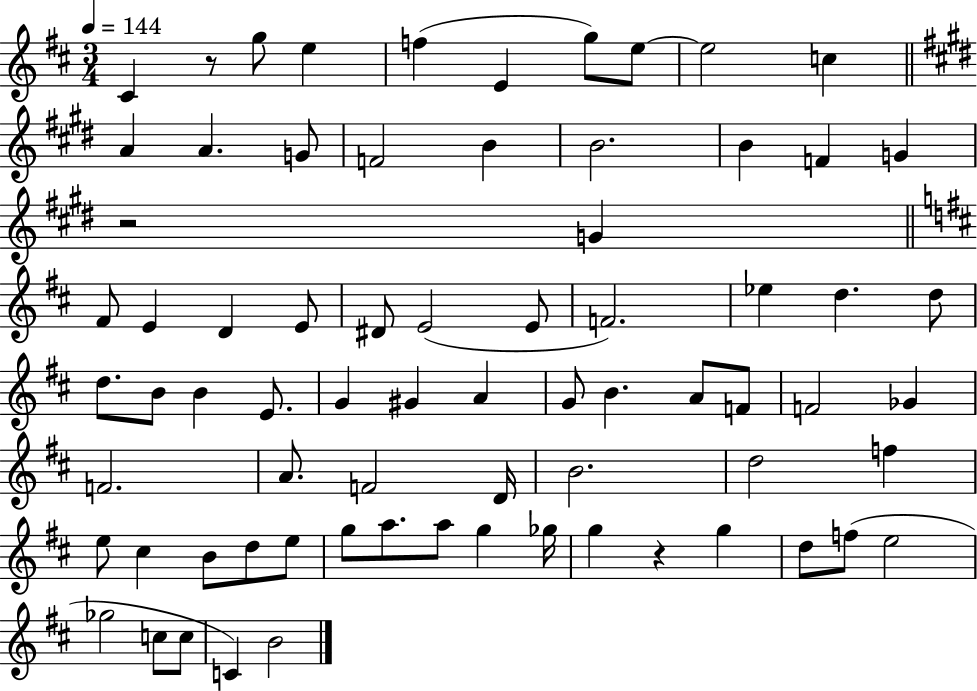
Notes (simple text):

C#4/q R/e G5/e E5/q F5/q E4/q G5/e E5/e E5/h C5/q A4/q A4/q. G4/e F4/h B4/q B4/h. B4/q F4/q G4/q R/h G4/q F#4/e E4/q D4/q E4/e D#4/e E4/h E4/e F4/h. Eb5/q D5/q. D5/e D5/e. B4/e B4/q E4/e. G4/q G#4/q A4/q G4/e B4/q. A4/e F4/e F4/h Gb4/q F4/h. A4/e. F4/h D4/s B4/h. D5/h F5/q E5/e C#5/q B4/e D5/e E5/e G5/e A5/e. A5/e G5/q Gb5/s G5/q R/q G5/q D5/e F5/e E5/h Gb5/h C5/e C5/e C4/q B4/h